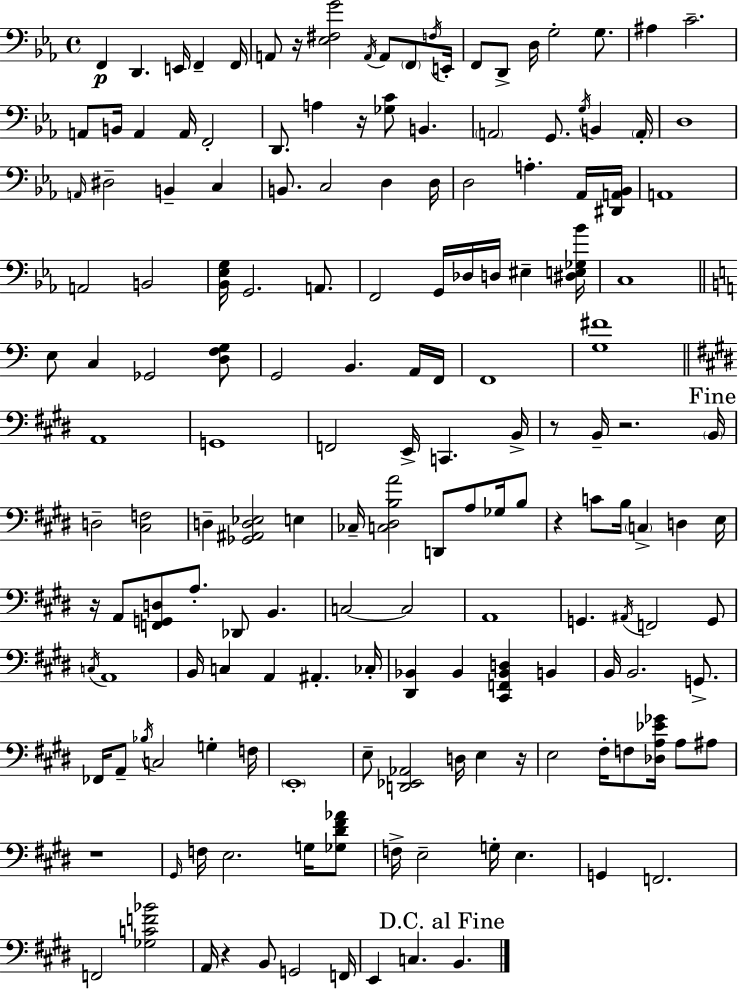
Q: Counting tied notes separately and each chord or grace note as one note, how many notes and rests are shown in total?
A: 165